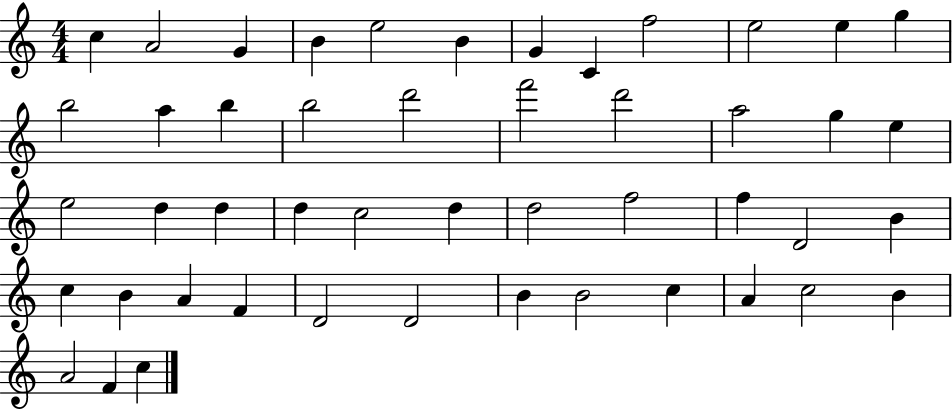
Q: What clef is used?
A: treble